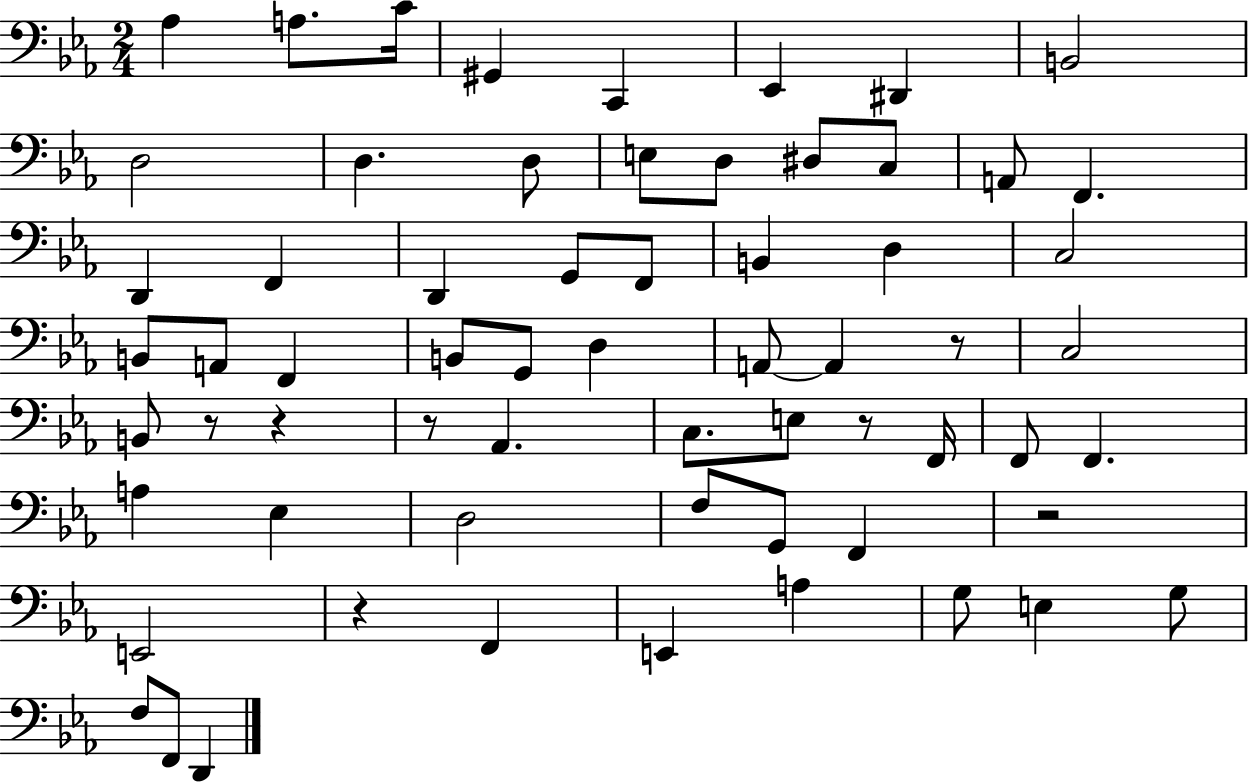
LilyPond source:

{
  \clef bass
  \numericTimeSignature
  \time 2/4
  \key ees \major
  aes4 a8. c'16 | gis,4 c,4 | ees,4 dis,4 | b,2 | \break d2 | d4. d8 | e8 d8 dis8 c8 | a,8 f,4. | \break d,4 f,4 | d,4 g,8 f,8 | b,4 d4 | c2 | \break b,8 a,8 f,4 | b,8 g,8 d4 | a,8~ a,4 r8 | c2 | \break b,8 r8 r4 | r8 aes,4. | c8. e8 r8 f,16 | f,8 f,4. | \break a4 ees4 | d2 | f8 g,8 f,4 | r2 | \break e,2 | r4 f,4 | e,4 a4 | g8 e4 g8 | \break f8 f,8 d,4 | \bar "|."
}